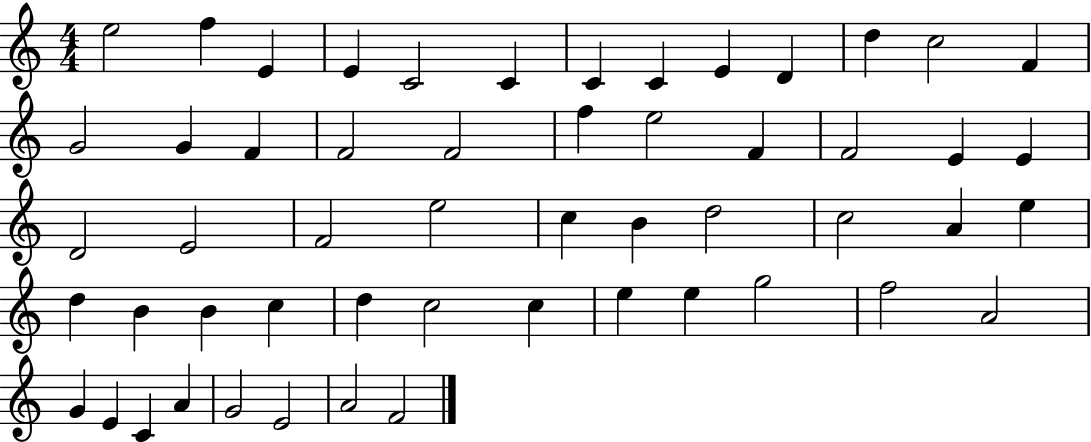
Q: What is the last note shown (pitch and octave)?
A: F4